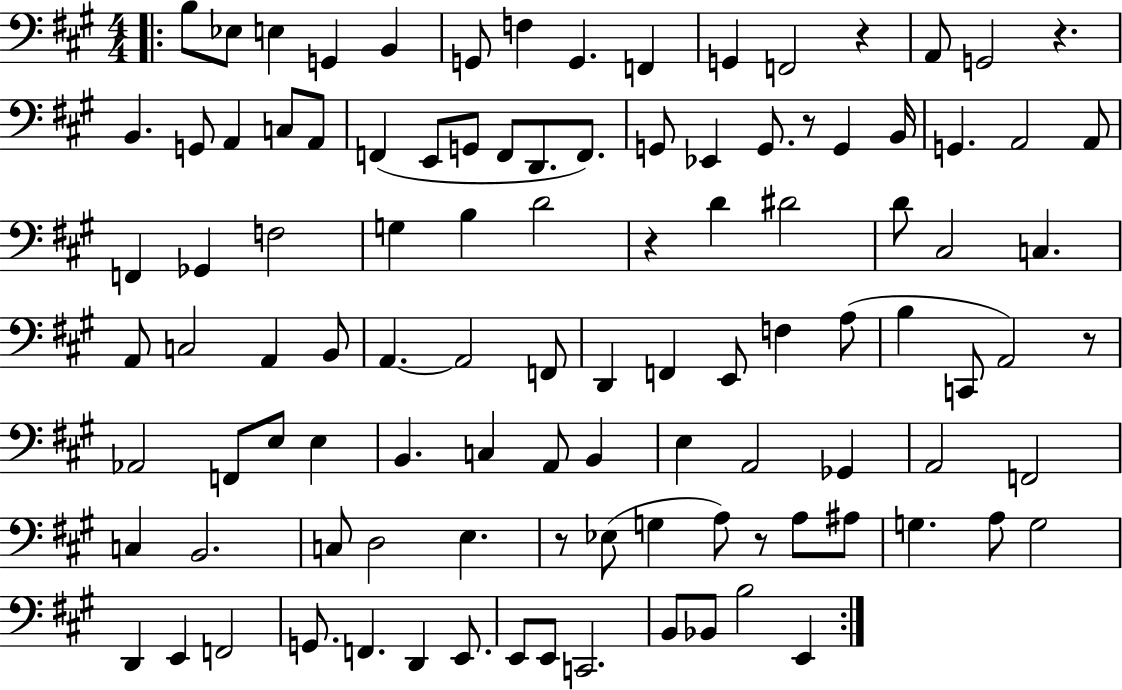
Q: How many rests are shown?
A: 7